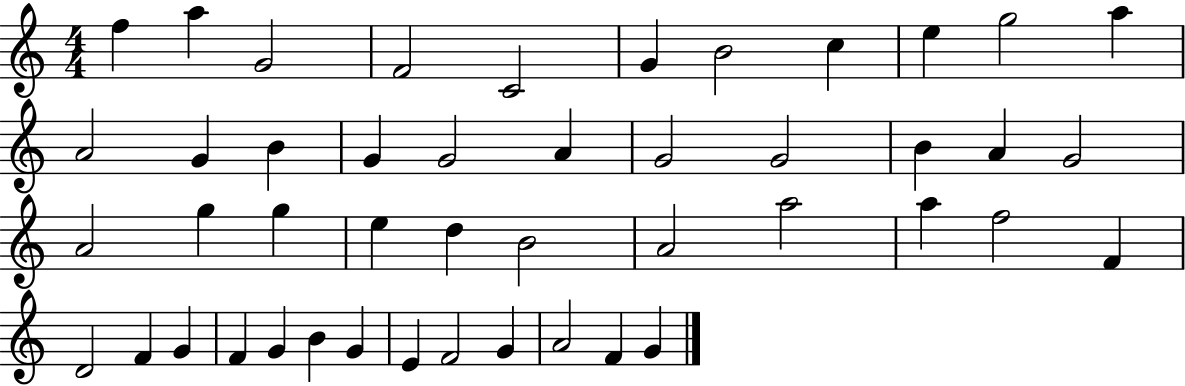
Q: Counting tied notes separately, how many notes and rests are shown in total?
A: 46